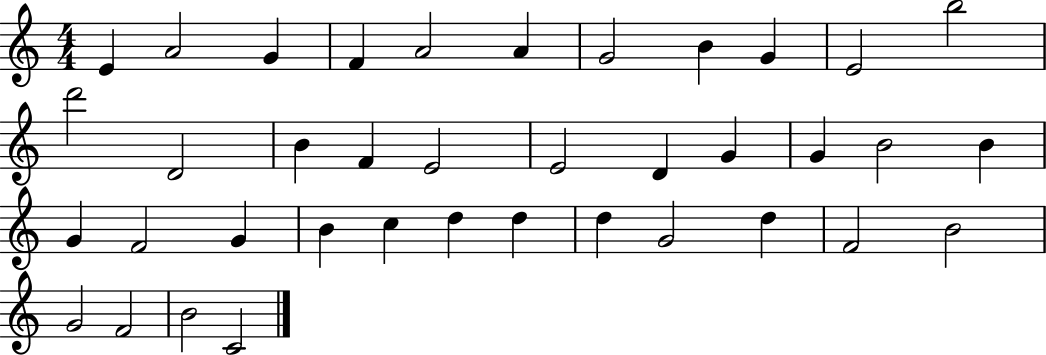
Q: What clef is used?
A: treble